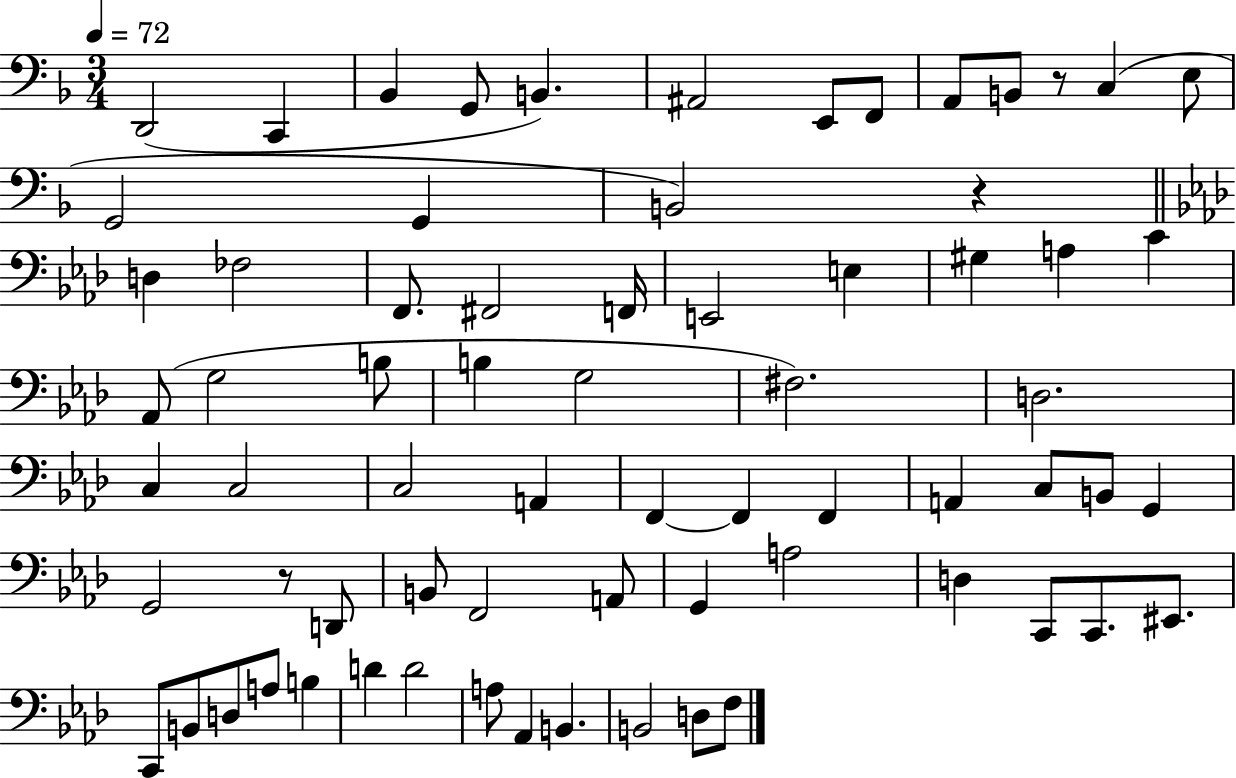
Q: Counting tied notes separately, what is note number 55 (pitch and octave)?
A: C2